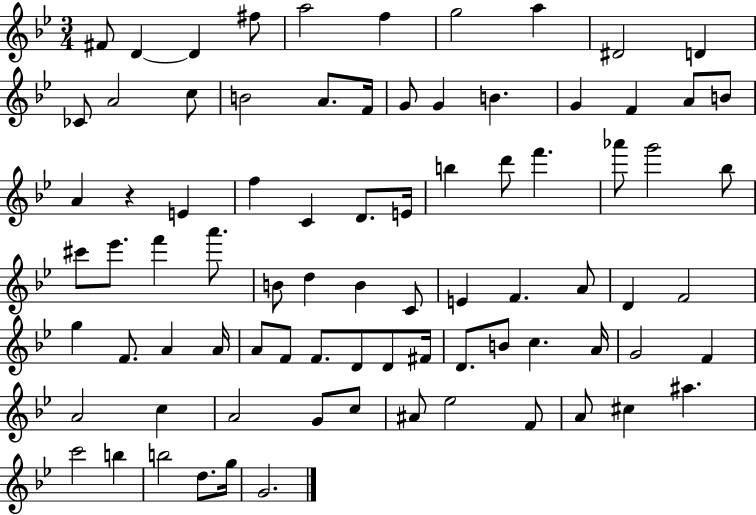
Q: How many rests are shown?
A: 1